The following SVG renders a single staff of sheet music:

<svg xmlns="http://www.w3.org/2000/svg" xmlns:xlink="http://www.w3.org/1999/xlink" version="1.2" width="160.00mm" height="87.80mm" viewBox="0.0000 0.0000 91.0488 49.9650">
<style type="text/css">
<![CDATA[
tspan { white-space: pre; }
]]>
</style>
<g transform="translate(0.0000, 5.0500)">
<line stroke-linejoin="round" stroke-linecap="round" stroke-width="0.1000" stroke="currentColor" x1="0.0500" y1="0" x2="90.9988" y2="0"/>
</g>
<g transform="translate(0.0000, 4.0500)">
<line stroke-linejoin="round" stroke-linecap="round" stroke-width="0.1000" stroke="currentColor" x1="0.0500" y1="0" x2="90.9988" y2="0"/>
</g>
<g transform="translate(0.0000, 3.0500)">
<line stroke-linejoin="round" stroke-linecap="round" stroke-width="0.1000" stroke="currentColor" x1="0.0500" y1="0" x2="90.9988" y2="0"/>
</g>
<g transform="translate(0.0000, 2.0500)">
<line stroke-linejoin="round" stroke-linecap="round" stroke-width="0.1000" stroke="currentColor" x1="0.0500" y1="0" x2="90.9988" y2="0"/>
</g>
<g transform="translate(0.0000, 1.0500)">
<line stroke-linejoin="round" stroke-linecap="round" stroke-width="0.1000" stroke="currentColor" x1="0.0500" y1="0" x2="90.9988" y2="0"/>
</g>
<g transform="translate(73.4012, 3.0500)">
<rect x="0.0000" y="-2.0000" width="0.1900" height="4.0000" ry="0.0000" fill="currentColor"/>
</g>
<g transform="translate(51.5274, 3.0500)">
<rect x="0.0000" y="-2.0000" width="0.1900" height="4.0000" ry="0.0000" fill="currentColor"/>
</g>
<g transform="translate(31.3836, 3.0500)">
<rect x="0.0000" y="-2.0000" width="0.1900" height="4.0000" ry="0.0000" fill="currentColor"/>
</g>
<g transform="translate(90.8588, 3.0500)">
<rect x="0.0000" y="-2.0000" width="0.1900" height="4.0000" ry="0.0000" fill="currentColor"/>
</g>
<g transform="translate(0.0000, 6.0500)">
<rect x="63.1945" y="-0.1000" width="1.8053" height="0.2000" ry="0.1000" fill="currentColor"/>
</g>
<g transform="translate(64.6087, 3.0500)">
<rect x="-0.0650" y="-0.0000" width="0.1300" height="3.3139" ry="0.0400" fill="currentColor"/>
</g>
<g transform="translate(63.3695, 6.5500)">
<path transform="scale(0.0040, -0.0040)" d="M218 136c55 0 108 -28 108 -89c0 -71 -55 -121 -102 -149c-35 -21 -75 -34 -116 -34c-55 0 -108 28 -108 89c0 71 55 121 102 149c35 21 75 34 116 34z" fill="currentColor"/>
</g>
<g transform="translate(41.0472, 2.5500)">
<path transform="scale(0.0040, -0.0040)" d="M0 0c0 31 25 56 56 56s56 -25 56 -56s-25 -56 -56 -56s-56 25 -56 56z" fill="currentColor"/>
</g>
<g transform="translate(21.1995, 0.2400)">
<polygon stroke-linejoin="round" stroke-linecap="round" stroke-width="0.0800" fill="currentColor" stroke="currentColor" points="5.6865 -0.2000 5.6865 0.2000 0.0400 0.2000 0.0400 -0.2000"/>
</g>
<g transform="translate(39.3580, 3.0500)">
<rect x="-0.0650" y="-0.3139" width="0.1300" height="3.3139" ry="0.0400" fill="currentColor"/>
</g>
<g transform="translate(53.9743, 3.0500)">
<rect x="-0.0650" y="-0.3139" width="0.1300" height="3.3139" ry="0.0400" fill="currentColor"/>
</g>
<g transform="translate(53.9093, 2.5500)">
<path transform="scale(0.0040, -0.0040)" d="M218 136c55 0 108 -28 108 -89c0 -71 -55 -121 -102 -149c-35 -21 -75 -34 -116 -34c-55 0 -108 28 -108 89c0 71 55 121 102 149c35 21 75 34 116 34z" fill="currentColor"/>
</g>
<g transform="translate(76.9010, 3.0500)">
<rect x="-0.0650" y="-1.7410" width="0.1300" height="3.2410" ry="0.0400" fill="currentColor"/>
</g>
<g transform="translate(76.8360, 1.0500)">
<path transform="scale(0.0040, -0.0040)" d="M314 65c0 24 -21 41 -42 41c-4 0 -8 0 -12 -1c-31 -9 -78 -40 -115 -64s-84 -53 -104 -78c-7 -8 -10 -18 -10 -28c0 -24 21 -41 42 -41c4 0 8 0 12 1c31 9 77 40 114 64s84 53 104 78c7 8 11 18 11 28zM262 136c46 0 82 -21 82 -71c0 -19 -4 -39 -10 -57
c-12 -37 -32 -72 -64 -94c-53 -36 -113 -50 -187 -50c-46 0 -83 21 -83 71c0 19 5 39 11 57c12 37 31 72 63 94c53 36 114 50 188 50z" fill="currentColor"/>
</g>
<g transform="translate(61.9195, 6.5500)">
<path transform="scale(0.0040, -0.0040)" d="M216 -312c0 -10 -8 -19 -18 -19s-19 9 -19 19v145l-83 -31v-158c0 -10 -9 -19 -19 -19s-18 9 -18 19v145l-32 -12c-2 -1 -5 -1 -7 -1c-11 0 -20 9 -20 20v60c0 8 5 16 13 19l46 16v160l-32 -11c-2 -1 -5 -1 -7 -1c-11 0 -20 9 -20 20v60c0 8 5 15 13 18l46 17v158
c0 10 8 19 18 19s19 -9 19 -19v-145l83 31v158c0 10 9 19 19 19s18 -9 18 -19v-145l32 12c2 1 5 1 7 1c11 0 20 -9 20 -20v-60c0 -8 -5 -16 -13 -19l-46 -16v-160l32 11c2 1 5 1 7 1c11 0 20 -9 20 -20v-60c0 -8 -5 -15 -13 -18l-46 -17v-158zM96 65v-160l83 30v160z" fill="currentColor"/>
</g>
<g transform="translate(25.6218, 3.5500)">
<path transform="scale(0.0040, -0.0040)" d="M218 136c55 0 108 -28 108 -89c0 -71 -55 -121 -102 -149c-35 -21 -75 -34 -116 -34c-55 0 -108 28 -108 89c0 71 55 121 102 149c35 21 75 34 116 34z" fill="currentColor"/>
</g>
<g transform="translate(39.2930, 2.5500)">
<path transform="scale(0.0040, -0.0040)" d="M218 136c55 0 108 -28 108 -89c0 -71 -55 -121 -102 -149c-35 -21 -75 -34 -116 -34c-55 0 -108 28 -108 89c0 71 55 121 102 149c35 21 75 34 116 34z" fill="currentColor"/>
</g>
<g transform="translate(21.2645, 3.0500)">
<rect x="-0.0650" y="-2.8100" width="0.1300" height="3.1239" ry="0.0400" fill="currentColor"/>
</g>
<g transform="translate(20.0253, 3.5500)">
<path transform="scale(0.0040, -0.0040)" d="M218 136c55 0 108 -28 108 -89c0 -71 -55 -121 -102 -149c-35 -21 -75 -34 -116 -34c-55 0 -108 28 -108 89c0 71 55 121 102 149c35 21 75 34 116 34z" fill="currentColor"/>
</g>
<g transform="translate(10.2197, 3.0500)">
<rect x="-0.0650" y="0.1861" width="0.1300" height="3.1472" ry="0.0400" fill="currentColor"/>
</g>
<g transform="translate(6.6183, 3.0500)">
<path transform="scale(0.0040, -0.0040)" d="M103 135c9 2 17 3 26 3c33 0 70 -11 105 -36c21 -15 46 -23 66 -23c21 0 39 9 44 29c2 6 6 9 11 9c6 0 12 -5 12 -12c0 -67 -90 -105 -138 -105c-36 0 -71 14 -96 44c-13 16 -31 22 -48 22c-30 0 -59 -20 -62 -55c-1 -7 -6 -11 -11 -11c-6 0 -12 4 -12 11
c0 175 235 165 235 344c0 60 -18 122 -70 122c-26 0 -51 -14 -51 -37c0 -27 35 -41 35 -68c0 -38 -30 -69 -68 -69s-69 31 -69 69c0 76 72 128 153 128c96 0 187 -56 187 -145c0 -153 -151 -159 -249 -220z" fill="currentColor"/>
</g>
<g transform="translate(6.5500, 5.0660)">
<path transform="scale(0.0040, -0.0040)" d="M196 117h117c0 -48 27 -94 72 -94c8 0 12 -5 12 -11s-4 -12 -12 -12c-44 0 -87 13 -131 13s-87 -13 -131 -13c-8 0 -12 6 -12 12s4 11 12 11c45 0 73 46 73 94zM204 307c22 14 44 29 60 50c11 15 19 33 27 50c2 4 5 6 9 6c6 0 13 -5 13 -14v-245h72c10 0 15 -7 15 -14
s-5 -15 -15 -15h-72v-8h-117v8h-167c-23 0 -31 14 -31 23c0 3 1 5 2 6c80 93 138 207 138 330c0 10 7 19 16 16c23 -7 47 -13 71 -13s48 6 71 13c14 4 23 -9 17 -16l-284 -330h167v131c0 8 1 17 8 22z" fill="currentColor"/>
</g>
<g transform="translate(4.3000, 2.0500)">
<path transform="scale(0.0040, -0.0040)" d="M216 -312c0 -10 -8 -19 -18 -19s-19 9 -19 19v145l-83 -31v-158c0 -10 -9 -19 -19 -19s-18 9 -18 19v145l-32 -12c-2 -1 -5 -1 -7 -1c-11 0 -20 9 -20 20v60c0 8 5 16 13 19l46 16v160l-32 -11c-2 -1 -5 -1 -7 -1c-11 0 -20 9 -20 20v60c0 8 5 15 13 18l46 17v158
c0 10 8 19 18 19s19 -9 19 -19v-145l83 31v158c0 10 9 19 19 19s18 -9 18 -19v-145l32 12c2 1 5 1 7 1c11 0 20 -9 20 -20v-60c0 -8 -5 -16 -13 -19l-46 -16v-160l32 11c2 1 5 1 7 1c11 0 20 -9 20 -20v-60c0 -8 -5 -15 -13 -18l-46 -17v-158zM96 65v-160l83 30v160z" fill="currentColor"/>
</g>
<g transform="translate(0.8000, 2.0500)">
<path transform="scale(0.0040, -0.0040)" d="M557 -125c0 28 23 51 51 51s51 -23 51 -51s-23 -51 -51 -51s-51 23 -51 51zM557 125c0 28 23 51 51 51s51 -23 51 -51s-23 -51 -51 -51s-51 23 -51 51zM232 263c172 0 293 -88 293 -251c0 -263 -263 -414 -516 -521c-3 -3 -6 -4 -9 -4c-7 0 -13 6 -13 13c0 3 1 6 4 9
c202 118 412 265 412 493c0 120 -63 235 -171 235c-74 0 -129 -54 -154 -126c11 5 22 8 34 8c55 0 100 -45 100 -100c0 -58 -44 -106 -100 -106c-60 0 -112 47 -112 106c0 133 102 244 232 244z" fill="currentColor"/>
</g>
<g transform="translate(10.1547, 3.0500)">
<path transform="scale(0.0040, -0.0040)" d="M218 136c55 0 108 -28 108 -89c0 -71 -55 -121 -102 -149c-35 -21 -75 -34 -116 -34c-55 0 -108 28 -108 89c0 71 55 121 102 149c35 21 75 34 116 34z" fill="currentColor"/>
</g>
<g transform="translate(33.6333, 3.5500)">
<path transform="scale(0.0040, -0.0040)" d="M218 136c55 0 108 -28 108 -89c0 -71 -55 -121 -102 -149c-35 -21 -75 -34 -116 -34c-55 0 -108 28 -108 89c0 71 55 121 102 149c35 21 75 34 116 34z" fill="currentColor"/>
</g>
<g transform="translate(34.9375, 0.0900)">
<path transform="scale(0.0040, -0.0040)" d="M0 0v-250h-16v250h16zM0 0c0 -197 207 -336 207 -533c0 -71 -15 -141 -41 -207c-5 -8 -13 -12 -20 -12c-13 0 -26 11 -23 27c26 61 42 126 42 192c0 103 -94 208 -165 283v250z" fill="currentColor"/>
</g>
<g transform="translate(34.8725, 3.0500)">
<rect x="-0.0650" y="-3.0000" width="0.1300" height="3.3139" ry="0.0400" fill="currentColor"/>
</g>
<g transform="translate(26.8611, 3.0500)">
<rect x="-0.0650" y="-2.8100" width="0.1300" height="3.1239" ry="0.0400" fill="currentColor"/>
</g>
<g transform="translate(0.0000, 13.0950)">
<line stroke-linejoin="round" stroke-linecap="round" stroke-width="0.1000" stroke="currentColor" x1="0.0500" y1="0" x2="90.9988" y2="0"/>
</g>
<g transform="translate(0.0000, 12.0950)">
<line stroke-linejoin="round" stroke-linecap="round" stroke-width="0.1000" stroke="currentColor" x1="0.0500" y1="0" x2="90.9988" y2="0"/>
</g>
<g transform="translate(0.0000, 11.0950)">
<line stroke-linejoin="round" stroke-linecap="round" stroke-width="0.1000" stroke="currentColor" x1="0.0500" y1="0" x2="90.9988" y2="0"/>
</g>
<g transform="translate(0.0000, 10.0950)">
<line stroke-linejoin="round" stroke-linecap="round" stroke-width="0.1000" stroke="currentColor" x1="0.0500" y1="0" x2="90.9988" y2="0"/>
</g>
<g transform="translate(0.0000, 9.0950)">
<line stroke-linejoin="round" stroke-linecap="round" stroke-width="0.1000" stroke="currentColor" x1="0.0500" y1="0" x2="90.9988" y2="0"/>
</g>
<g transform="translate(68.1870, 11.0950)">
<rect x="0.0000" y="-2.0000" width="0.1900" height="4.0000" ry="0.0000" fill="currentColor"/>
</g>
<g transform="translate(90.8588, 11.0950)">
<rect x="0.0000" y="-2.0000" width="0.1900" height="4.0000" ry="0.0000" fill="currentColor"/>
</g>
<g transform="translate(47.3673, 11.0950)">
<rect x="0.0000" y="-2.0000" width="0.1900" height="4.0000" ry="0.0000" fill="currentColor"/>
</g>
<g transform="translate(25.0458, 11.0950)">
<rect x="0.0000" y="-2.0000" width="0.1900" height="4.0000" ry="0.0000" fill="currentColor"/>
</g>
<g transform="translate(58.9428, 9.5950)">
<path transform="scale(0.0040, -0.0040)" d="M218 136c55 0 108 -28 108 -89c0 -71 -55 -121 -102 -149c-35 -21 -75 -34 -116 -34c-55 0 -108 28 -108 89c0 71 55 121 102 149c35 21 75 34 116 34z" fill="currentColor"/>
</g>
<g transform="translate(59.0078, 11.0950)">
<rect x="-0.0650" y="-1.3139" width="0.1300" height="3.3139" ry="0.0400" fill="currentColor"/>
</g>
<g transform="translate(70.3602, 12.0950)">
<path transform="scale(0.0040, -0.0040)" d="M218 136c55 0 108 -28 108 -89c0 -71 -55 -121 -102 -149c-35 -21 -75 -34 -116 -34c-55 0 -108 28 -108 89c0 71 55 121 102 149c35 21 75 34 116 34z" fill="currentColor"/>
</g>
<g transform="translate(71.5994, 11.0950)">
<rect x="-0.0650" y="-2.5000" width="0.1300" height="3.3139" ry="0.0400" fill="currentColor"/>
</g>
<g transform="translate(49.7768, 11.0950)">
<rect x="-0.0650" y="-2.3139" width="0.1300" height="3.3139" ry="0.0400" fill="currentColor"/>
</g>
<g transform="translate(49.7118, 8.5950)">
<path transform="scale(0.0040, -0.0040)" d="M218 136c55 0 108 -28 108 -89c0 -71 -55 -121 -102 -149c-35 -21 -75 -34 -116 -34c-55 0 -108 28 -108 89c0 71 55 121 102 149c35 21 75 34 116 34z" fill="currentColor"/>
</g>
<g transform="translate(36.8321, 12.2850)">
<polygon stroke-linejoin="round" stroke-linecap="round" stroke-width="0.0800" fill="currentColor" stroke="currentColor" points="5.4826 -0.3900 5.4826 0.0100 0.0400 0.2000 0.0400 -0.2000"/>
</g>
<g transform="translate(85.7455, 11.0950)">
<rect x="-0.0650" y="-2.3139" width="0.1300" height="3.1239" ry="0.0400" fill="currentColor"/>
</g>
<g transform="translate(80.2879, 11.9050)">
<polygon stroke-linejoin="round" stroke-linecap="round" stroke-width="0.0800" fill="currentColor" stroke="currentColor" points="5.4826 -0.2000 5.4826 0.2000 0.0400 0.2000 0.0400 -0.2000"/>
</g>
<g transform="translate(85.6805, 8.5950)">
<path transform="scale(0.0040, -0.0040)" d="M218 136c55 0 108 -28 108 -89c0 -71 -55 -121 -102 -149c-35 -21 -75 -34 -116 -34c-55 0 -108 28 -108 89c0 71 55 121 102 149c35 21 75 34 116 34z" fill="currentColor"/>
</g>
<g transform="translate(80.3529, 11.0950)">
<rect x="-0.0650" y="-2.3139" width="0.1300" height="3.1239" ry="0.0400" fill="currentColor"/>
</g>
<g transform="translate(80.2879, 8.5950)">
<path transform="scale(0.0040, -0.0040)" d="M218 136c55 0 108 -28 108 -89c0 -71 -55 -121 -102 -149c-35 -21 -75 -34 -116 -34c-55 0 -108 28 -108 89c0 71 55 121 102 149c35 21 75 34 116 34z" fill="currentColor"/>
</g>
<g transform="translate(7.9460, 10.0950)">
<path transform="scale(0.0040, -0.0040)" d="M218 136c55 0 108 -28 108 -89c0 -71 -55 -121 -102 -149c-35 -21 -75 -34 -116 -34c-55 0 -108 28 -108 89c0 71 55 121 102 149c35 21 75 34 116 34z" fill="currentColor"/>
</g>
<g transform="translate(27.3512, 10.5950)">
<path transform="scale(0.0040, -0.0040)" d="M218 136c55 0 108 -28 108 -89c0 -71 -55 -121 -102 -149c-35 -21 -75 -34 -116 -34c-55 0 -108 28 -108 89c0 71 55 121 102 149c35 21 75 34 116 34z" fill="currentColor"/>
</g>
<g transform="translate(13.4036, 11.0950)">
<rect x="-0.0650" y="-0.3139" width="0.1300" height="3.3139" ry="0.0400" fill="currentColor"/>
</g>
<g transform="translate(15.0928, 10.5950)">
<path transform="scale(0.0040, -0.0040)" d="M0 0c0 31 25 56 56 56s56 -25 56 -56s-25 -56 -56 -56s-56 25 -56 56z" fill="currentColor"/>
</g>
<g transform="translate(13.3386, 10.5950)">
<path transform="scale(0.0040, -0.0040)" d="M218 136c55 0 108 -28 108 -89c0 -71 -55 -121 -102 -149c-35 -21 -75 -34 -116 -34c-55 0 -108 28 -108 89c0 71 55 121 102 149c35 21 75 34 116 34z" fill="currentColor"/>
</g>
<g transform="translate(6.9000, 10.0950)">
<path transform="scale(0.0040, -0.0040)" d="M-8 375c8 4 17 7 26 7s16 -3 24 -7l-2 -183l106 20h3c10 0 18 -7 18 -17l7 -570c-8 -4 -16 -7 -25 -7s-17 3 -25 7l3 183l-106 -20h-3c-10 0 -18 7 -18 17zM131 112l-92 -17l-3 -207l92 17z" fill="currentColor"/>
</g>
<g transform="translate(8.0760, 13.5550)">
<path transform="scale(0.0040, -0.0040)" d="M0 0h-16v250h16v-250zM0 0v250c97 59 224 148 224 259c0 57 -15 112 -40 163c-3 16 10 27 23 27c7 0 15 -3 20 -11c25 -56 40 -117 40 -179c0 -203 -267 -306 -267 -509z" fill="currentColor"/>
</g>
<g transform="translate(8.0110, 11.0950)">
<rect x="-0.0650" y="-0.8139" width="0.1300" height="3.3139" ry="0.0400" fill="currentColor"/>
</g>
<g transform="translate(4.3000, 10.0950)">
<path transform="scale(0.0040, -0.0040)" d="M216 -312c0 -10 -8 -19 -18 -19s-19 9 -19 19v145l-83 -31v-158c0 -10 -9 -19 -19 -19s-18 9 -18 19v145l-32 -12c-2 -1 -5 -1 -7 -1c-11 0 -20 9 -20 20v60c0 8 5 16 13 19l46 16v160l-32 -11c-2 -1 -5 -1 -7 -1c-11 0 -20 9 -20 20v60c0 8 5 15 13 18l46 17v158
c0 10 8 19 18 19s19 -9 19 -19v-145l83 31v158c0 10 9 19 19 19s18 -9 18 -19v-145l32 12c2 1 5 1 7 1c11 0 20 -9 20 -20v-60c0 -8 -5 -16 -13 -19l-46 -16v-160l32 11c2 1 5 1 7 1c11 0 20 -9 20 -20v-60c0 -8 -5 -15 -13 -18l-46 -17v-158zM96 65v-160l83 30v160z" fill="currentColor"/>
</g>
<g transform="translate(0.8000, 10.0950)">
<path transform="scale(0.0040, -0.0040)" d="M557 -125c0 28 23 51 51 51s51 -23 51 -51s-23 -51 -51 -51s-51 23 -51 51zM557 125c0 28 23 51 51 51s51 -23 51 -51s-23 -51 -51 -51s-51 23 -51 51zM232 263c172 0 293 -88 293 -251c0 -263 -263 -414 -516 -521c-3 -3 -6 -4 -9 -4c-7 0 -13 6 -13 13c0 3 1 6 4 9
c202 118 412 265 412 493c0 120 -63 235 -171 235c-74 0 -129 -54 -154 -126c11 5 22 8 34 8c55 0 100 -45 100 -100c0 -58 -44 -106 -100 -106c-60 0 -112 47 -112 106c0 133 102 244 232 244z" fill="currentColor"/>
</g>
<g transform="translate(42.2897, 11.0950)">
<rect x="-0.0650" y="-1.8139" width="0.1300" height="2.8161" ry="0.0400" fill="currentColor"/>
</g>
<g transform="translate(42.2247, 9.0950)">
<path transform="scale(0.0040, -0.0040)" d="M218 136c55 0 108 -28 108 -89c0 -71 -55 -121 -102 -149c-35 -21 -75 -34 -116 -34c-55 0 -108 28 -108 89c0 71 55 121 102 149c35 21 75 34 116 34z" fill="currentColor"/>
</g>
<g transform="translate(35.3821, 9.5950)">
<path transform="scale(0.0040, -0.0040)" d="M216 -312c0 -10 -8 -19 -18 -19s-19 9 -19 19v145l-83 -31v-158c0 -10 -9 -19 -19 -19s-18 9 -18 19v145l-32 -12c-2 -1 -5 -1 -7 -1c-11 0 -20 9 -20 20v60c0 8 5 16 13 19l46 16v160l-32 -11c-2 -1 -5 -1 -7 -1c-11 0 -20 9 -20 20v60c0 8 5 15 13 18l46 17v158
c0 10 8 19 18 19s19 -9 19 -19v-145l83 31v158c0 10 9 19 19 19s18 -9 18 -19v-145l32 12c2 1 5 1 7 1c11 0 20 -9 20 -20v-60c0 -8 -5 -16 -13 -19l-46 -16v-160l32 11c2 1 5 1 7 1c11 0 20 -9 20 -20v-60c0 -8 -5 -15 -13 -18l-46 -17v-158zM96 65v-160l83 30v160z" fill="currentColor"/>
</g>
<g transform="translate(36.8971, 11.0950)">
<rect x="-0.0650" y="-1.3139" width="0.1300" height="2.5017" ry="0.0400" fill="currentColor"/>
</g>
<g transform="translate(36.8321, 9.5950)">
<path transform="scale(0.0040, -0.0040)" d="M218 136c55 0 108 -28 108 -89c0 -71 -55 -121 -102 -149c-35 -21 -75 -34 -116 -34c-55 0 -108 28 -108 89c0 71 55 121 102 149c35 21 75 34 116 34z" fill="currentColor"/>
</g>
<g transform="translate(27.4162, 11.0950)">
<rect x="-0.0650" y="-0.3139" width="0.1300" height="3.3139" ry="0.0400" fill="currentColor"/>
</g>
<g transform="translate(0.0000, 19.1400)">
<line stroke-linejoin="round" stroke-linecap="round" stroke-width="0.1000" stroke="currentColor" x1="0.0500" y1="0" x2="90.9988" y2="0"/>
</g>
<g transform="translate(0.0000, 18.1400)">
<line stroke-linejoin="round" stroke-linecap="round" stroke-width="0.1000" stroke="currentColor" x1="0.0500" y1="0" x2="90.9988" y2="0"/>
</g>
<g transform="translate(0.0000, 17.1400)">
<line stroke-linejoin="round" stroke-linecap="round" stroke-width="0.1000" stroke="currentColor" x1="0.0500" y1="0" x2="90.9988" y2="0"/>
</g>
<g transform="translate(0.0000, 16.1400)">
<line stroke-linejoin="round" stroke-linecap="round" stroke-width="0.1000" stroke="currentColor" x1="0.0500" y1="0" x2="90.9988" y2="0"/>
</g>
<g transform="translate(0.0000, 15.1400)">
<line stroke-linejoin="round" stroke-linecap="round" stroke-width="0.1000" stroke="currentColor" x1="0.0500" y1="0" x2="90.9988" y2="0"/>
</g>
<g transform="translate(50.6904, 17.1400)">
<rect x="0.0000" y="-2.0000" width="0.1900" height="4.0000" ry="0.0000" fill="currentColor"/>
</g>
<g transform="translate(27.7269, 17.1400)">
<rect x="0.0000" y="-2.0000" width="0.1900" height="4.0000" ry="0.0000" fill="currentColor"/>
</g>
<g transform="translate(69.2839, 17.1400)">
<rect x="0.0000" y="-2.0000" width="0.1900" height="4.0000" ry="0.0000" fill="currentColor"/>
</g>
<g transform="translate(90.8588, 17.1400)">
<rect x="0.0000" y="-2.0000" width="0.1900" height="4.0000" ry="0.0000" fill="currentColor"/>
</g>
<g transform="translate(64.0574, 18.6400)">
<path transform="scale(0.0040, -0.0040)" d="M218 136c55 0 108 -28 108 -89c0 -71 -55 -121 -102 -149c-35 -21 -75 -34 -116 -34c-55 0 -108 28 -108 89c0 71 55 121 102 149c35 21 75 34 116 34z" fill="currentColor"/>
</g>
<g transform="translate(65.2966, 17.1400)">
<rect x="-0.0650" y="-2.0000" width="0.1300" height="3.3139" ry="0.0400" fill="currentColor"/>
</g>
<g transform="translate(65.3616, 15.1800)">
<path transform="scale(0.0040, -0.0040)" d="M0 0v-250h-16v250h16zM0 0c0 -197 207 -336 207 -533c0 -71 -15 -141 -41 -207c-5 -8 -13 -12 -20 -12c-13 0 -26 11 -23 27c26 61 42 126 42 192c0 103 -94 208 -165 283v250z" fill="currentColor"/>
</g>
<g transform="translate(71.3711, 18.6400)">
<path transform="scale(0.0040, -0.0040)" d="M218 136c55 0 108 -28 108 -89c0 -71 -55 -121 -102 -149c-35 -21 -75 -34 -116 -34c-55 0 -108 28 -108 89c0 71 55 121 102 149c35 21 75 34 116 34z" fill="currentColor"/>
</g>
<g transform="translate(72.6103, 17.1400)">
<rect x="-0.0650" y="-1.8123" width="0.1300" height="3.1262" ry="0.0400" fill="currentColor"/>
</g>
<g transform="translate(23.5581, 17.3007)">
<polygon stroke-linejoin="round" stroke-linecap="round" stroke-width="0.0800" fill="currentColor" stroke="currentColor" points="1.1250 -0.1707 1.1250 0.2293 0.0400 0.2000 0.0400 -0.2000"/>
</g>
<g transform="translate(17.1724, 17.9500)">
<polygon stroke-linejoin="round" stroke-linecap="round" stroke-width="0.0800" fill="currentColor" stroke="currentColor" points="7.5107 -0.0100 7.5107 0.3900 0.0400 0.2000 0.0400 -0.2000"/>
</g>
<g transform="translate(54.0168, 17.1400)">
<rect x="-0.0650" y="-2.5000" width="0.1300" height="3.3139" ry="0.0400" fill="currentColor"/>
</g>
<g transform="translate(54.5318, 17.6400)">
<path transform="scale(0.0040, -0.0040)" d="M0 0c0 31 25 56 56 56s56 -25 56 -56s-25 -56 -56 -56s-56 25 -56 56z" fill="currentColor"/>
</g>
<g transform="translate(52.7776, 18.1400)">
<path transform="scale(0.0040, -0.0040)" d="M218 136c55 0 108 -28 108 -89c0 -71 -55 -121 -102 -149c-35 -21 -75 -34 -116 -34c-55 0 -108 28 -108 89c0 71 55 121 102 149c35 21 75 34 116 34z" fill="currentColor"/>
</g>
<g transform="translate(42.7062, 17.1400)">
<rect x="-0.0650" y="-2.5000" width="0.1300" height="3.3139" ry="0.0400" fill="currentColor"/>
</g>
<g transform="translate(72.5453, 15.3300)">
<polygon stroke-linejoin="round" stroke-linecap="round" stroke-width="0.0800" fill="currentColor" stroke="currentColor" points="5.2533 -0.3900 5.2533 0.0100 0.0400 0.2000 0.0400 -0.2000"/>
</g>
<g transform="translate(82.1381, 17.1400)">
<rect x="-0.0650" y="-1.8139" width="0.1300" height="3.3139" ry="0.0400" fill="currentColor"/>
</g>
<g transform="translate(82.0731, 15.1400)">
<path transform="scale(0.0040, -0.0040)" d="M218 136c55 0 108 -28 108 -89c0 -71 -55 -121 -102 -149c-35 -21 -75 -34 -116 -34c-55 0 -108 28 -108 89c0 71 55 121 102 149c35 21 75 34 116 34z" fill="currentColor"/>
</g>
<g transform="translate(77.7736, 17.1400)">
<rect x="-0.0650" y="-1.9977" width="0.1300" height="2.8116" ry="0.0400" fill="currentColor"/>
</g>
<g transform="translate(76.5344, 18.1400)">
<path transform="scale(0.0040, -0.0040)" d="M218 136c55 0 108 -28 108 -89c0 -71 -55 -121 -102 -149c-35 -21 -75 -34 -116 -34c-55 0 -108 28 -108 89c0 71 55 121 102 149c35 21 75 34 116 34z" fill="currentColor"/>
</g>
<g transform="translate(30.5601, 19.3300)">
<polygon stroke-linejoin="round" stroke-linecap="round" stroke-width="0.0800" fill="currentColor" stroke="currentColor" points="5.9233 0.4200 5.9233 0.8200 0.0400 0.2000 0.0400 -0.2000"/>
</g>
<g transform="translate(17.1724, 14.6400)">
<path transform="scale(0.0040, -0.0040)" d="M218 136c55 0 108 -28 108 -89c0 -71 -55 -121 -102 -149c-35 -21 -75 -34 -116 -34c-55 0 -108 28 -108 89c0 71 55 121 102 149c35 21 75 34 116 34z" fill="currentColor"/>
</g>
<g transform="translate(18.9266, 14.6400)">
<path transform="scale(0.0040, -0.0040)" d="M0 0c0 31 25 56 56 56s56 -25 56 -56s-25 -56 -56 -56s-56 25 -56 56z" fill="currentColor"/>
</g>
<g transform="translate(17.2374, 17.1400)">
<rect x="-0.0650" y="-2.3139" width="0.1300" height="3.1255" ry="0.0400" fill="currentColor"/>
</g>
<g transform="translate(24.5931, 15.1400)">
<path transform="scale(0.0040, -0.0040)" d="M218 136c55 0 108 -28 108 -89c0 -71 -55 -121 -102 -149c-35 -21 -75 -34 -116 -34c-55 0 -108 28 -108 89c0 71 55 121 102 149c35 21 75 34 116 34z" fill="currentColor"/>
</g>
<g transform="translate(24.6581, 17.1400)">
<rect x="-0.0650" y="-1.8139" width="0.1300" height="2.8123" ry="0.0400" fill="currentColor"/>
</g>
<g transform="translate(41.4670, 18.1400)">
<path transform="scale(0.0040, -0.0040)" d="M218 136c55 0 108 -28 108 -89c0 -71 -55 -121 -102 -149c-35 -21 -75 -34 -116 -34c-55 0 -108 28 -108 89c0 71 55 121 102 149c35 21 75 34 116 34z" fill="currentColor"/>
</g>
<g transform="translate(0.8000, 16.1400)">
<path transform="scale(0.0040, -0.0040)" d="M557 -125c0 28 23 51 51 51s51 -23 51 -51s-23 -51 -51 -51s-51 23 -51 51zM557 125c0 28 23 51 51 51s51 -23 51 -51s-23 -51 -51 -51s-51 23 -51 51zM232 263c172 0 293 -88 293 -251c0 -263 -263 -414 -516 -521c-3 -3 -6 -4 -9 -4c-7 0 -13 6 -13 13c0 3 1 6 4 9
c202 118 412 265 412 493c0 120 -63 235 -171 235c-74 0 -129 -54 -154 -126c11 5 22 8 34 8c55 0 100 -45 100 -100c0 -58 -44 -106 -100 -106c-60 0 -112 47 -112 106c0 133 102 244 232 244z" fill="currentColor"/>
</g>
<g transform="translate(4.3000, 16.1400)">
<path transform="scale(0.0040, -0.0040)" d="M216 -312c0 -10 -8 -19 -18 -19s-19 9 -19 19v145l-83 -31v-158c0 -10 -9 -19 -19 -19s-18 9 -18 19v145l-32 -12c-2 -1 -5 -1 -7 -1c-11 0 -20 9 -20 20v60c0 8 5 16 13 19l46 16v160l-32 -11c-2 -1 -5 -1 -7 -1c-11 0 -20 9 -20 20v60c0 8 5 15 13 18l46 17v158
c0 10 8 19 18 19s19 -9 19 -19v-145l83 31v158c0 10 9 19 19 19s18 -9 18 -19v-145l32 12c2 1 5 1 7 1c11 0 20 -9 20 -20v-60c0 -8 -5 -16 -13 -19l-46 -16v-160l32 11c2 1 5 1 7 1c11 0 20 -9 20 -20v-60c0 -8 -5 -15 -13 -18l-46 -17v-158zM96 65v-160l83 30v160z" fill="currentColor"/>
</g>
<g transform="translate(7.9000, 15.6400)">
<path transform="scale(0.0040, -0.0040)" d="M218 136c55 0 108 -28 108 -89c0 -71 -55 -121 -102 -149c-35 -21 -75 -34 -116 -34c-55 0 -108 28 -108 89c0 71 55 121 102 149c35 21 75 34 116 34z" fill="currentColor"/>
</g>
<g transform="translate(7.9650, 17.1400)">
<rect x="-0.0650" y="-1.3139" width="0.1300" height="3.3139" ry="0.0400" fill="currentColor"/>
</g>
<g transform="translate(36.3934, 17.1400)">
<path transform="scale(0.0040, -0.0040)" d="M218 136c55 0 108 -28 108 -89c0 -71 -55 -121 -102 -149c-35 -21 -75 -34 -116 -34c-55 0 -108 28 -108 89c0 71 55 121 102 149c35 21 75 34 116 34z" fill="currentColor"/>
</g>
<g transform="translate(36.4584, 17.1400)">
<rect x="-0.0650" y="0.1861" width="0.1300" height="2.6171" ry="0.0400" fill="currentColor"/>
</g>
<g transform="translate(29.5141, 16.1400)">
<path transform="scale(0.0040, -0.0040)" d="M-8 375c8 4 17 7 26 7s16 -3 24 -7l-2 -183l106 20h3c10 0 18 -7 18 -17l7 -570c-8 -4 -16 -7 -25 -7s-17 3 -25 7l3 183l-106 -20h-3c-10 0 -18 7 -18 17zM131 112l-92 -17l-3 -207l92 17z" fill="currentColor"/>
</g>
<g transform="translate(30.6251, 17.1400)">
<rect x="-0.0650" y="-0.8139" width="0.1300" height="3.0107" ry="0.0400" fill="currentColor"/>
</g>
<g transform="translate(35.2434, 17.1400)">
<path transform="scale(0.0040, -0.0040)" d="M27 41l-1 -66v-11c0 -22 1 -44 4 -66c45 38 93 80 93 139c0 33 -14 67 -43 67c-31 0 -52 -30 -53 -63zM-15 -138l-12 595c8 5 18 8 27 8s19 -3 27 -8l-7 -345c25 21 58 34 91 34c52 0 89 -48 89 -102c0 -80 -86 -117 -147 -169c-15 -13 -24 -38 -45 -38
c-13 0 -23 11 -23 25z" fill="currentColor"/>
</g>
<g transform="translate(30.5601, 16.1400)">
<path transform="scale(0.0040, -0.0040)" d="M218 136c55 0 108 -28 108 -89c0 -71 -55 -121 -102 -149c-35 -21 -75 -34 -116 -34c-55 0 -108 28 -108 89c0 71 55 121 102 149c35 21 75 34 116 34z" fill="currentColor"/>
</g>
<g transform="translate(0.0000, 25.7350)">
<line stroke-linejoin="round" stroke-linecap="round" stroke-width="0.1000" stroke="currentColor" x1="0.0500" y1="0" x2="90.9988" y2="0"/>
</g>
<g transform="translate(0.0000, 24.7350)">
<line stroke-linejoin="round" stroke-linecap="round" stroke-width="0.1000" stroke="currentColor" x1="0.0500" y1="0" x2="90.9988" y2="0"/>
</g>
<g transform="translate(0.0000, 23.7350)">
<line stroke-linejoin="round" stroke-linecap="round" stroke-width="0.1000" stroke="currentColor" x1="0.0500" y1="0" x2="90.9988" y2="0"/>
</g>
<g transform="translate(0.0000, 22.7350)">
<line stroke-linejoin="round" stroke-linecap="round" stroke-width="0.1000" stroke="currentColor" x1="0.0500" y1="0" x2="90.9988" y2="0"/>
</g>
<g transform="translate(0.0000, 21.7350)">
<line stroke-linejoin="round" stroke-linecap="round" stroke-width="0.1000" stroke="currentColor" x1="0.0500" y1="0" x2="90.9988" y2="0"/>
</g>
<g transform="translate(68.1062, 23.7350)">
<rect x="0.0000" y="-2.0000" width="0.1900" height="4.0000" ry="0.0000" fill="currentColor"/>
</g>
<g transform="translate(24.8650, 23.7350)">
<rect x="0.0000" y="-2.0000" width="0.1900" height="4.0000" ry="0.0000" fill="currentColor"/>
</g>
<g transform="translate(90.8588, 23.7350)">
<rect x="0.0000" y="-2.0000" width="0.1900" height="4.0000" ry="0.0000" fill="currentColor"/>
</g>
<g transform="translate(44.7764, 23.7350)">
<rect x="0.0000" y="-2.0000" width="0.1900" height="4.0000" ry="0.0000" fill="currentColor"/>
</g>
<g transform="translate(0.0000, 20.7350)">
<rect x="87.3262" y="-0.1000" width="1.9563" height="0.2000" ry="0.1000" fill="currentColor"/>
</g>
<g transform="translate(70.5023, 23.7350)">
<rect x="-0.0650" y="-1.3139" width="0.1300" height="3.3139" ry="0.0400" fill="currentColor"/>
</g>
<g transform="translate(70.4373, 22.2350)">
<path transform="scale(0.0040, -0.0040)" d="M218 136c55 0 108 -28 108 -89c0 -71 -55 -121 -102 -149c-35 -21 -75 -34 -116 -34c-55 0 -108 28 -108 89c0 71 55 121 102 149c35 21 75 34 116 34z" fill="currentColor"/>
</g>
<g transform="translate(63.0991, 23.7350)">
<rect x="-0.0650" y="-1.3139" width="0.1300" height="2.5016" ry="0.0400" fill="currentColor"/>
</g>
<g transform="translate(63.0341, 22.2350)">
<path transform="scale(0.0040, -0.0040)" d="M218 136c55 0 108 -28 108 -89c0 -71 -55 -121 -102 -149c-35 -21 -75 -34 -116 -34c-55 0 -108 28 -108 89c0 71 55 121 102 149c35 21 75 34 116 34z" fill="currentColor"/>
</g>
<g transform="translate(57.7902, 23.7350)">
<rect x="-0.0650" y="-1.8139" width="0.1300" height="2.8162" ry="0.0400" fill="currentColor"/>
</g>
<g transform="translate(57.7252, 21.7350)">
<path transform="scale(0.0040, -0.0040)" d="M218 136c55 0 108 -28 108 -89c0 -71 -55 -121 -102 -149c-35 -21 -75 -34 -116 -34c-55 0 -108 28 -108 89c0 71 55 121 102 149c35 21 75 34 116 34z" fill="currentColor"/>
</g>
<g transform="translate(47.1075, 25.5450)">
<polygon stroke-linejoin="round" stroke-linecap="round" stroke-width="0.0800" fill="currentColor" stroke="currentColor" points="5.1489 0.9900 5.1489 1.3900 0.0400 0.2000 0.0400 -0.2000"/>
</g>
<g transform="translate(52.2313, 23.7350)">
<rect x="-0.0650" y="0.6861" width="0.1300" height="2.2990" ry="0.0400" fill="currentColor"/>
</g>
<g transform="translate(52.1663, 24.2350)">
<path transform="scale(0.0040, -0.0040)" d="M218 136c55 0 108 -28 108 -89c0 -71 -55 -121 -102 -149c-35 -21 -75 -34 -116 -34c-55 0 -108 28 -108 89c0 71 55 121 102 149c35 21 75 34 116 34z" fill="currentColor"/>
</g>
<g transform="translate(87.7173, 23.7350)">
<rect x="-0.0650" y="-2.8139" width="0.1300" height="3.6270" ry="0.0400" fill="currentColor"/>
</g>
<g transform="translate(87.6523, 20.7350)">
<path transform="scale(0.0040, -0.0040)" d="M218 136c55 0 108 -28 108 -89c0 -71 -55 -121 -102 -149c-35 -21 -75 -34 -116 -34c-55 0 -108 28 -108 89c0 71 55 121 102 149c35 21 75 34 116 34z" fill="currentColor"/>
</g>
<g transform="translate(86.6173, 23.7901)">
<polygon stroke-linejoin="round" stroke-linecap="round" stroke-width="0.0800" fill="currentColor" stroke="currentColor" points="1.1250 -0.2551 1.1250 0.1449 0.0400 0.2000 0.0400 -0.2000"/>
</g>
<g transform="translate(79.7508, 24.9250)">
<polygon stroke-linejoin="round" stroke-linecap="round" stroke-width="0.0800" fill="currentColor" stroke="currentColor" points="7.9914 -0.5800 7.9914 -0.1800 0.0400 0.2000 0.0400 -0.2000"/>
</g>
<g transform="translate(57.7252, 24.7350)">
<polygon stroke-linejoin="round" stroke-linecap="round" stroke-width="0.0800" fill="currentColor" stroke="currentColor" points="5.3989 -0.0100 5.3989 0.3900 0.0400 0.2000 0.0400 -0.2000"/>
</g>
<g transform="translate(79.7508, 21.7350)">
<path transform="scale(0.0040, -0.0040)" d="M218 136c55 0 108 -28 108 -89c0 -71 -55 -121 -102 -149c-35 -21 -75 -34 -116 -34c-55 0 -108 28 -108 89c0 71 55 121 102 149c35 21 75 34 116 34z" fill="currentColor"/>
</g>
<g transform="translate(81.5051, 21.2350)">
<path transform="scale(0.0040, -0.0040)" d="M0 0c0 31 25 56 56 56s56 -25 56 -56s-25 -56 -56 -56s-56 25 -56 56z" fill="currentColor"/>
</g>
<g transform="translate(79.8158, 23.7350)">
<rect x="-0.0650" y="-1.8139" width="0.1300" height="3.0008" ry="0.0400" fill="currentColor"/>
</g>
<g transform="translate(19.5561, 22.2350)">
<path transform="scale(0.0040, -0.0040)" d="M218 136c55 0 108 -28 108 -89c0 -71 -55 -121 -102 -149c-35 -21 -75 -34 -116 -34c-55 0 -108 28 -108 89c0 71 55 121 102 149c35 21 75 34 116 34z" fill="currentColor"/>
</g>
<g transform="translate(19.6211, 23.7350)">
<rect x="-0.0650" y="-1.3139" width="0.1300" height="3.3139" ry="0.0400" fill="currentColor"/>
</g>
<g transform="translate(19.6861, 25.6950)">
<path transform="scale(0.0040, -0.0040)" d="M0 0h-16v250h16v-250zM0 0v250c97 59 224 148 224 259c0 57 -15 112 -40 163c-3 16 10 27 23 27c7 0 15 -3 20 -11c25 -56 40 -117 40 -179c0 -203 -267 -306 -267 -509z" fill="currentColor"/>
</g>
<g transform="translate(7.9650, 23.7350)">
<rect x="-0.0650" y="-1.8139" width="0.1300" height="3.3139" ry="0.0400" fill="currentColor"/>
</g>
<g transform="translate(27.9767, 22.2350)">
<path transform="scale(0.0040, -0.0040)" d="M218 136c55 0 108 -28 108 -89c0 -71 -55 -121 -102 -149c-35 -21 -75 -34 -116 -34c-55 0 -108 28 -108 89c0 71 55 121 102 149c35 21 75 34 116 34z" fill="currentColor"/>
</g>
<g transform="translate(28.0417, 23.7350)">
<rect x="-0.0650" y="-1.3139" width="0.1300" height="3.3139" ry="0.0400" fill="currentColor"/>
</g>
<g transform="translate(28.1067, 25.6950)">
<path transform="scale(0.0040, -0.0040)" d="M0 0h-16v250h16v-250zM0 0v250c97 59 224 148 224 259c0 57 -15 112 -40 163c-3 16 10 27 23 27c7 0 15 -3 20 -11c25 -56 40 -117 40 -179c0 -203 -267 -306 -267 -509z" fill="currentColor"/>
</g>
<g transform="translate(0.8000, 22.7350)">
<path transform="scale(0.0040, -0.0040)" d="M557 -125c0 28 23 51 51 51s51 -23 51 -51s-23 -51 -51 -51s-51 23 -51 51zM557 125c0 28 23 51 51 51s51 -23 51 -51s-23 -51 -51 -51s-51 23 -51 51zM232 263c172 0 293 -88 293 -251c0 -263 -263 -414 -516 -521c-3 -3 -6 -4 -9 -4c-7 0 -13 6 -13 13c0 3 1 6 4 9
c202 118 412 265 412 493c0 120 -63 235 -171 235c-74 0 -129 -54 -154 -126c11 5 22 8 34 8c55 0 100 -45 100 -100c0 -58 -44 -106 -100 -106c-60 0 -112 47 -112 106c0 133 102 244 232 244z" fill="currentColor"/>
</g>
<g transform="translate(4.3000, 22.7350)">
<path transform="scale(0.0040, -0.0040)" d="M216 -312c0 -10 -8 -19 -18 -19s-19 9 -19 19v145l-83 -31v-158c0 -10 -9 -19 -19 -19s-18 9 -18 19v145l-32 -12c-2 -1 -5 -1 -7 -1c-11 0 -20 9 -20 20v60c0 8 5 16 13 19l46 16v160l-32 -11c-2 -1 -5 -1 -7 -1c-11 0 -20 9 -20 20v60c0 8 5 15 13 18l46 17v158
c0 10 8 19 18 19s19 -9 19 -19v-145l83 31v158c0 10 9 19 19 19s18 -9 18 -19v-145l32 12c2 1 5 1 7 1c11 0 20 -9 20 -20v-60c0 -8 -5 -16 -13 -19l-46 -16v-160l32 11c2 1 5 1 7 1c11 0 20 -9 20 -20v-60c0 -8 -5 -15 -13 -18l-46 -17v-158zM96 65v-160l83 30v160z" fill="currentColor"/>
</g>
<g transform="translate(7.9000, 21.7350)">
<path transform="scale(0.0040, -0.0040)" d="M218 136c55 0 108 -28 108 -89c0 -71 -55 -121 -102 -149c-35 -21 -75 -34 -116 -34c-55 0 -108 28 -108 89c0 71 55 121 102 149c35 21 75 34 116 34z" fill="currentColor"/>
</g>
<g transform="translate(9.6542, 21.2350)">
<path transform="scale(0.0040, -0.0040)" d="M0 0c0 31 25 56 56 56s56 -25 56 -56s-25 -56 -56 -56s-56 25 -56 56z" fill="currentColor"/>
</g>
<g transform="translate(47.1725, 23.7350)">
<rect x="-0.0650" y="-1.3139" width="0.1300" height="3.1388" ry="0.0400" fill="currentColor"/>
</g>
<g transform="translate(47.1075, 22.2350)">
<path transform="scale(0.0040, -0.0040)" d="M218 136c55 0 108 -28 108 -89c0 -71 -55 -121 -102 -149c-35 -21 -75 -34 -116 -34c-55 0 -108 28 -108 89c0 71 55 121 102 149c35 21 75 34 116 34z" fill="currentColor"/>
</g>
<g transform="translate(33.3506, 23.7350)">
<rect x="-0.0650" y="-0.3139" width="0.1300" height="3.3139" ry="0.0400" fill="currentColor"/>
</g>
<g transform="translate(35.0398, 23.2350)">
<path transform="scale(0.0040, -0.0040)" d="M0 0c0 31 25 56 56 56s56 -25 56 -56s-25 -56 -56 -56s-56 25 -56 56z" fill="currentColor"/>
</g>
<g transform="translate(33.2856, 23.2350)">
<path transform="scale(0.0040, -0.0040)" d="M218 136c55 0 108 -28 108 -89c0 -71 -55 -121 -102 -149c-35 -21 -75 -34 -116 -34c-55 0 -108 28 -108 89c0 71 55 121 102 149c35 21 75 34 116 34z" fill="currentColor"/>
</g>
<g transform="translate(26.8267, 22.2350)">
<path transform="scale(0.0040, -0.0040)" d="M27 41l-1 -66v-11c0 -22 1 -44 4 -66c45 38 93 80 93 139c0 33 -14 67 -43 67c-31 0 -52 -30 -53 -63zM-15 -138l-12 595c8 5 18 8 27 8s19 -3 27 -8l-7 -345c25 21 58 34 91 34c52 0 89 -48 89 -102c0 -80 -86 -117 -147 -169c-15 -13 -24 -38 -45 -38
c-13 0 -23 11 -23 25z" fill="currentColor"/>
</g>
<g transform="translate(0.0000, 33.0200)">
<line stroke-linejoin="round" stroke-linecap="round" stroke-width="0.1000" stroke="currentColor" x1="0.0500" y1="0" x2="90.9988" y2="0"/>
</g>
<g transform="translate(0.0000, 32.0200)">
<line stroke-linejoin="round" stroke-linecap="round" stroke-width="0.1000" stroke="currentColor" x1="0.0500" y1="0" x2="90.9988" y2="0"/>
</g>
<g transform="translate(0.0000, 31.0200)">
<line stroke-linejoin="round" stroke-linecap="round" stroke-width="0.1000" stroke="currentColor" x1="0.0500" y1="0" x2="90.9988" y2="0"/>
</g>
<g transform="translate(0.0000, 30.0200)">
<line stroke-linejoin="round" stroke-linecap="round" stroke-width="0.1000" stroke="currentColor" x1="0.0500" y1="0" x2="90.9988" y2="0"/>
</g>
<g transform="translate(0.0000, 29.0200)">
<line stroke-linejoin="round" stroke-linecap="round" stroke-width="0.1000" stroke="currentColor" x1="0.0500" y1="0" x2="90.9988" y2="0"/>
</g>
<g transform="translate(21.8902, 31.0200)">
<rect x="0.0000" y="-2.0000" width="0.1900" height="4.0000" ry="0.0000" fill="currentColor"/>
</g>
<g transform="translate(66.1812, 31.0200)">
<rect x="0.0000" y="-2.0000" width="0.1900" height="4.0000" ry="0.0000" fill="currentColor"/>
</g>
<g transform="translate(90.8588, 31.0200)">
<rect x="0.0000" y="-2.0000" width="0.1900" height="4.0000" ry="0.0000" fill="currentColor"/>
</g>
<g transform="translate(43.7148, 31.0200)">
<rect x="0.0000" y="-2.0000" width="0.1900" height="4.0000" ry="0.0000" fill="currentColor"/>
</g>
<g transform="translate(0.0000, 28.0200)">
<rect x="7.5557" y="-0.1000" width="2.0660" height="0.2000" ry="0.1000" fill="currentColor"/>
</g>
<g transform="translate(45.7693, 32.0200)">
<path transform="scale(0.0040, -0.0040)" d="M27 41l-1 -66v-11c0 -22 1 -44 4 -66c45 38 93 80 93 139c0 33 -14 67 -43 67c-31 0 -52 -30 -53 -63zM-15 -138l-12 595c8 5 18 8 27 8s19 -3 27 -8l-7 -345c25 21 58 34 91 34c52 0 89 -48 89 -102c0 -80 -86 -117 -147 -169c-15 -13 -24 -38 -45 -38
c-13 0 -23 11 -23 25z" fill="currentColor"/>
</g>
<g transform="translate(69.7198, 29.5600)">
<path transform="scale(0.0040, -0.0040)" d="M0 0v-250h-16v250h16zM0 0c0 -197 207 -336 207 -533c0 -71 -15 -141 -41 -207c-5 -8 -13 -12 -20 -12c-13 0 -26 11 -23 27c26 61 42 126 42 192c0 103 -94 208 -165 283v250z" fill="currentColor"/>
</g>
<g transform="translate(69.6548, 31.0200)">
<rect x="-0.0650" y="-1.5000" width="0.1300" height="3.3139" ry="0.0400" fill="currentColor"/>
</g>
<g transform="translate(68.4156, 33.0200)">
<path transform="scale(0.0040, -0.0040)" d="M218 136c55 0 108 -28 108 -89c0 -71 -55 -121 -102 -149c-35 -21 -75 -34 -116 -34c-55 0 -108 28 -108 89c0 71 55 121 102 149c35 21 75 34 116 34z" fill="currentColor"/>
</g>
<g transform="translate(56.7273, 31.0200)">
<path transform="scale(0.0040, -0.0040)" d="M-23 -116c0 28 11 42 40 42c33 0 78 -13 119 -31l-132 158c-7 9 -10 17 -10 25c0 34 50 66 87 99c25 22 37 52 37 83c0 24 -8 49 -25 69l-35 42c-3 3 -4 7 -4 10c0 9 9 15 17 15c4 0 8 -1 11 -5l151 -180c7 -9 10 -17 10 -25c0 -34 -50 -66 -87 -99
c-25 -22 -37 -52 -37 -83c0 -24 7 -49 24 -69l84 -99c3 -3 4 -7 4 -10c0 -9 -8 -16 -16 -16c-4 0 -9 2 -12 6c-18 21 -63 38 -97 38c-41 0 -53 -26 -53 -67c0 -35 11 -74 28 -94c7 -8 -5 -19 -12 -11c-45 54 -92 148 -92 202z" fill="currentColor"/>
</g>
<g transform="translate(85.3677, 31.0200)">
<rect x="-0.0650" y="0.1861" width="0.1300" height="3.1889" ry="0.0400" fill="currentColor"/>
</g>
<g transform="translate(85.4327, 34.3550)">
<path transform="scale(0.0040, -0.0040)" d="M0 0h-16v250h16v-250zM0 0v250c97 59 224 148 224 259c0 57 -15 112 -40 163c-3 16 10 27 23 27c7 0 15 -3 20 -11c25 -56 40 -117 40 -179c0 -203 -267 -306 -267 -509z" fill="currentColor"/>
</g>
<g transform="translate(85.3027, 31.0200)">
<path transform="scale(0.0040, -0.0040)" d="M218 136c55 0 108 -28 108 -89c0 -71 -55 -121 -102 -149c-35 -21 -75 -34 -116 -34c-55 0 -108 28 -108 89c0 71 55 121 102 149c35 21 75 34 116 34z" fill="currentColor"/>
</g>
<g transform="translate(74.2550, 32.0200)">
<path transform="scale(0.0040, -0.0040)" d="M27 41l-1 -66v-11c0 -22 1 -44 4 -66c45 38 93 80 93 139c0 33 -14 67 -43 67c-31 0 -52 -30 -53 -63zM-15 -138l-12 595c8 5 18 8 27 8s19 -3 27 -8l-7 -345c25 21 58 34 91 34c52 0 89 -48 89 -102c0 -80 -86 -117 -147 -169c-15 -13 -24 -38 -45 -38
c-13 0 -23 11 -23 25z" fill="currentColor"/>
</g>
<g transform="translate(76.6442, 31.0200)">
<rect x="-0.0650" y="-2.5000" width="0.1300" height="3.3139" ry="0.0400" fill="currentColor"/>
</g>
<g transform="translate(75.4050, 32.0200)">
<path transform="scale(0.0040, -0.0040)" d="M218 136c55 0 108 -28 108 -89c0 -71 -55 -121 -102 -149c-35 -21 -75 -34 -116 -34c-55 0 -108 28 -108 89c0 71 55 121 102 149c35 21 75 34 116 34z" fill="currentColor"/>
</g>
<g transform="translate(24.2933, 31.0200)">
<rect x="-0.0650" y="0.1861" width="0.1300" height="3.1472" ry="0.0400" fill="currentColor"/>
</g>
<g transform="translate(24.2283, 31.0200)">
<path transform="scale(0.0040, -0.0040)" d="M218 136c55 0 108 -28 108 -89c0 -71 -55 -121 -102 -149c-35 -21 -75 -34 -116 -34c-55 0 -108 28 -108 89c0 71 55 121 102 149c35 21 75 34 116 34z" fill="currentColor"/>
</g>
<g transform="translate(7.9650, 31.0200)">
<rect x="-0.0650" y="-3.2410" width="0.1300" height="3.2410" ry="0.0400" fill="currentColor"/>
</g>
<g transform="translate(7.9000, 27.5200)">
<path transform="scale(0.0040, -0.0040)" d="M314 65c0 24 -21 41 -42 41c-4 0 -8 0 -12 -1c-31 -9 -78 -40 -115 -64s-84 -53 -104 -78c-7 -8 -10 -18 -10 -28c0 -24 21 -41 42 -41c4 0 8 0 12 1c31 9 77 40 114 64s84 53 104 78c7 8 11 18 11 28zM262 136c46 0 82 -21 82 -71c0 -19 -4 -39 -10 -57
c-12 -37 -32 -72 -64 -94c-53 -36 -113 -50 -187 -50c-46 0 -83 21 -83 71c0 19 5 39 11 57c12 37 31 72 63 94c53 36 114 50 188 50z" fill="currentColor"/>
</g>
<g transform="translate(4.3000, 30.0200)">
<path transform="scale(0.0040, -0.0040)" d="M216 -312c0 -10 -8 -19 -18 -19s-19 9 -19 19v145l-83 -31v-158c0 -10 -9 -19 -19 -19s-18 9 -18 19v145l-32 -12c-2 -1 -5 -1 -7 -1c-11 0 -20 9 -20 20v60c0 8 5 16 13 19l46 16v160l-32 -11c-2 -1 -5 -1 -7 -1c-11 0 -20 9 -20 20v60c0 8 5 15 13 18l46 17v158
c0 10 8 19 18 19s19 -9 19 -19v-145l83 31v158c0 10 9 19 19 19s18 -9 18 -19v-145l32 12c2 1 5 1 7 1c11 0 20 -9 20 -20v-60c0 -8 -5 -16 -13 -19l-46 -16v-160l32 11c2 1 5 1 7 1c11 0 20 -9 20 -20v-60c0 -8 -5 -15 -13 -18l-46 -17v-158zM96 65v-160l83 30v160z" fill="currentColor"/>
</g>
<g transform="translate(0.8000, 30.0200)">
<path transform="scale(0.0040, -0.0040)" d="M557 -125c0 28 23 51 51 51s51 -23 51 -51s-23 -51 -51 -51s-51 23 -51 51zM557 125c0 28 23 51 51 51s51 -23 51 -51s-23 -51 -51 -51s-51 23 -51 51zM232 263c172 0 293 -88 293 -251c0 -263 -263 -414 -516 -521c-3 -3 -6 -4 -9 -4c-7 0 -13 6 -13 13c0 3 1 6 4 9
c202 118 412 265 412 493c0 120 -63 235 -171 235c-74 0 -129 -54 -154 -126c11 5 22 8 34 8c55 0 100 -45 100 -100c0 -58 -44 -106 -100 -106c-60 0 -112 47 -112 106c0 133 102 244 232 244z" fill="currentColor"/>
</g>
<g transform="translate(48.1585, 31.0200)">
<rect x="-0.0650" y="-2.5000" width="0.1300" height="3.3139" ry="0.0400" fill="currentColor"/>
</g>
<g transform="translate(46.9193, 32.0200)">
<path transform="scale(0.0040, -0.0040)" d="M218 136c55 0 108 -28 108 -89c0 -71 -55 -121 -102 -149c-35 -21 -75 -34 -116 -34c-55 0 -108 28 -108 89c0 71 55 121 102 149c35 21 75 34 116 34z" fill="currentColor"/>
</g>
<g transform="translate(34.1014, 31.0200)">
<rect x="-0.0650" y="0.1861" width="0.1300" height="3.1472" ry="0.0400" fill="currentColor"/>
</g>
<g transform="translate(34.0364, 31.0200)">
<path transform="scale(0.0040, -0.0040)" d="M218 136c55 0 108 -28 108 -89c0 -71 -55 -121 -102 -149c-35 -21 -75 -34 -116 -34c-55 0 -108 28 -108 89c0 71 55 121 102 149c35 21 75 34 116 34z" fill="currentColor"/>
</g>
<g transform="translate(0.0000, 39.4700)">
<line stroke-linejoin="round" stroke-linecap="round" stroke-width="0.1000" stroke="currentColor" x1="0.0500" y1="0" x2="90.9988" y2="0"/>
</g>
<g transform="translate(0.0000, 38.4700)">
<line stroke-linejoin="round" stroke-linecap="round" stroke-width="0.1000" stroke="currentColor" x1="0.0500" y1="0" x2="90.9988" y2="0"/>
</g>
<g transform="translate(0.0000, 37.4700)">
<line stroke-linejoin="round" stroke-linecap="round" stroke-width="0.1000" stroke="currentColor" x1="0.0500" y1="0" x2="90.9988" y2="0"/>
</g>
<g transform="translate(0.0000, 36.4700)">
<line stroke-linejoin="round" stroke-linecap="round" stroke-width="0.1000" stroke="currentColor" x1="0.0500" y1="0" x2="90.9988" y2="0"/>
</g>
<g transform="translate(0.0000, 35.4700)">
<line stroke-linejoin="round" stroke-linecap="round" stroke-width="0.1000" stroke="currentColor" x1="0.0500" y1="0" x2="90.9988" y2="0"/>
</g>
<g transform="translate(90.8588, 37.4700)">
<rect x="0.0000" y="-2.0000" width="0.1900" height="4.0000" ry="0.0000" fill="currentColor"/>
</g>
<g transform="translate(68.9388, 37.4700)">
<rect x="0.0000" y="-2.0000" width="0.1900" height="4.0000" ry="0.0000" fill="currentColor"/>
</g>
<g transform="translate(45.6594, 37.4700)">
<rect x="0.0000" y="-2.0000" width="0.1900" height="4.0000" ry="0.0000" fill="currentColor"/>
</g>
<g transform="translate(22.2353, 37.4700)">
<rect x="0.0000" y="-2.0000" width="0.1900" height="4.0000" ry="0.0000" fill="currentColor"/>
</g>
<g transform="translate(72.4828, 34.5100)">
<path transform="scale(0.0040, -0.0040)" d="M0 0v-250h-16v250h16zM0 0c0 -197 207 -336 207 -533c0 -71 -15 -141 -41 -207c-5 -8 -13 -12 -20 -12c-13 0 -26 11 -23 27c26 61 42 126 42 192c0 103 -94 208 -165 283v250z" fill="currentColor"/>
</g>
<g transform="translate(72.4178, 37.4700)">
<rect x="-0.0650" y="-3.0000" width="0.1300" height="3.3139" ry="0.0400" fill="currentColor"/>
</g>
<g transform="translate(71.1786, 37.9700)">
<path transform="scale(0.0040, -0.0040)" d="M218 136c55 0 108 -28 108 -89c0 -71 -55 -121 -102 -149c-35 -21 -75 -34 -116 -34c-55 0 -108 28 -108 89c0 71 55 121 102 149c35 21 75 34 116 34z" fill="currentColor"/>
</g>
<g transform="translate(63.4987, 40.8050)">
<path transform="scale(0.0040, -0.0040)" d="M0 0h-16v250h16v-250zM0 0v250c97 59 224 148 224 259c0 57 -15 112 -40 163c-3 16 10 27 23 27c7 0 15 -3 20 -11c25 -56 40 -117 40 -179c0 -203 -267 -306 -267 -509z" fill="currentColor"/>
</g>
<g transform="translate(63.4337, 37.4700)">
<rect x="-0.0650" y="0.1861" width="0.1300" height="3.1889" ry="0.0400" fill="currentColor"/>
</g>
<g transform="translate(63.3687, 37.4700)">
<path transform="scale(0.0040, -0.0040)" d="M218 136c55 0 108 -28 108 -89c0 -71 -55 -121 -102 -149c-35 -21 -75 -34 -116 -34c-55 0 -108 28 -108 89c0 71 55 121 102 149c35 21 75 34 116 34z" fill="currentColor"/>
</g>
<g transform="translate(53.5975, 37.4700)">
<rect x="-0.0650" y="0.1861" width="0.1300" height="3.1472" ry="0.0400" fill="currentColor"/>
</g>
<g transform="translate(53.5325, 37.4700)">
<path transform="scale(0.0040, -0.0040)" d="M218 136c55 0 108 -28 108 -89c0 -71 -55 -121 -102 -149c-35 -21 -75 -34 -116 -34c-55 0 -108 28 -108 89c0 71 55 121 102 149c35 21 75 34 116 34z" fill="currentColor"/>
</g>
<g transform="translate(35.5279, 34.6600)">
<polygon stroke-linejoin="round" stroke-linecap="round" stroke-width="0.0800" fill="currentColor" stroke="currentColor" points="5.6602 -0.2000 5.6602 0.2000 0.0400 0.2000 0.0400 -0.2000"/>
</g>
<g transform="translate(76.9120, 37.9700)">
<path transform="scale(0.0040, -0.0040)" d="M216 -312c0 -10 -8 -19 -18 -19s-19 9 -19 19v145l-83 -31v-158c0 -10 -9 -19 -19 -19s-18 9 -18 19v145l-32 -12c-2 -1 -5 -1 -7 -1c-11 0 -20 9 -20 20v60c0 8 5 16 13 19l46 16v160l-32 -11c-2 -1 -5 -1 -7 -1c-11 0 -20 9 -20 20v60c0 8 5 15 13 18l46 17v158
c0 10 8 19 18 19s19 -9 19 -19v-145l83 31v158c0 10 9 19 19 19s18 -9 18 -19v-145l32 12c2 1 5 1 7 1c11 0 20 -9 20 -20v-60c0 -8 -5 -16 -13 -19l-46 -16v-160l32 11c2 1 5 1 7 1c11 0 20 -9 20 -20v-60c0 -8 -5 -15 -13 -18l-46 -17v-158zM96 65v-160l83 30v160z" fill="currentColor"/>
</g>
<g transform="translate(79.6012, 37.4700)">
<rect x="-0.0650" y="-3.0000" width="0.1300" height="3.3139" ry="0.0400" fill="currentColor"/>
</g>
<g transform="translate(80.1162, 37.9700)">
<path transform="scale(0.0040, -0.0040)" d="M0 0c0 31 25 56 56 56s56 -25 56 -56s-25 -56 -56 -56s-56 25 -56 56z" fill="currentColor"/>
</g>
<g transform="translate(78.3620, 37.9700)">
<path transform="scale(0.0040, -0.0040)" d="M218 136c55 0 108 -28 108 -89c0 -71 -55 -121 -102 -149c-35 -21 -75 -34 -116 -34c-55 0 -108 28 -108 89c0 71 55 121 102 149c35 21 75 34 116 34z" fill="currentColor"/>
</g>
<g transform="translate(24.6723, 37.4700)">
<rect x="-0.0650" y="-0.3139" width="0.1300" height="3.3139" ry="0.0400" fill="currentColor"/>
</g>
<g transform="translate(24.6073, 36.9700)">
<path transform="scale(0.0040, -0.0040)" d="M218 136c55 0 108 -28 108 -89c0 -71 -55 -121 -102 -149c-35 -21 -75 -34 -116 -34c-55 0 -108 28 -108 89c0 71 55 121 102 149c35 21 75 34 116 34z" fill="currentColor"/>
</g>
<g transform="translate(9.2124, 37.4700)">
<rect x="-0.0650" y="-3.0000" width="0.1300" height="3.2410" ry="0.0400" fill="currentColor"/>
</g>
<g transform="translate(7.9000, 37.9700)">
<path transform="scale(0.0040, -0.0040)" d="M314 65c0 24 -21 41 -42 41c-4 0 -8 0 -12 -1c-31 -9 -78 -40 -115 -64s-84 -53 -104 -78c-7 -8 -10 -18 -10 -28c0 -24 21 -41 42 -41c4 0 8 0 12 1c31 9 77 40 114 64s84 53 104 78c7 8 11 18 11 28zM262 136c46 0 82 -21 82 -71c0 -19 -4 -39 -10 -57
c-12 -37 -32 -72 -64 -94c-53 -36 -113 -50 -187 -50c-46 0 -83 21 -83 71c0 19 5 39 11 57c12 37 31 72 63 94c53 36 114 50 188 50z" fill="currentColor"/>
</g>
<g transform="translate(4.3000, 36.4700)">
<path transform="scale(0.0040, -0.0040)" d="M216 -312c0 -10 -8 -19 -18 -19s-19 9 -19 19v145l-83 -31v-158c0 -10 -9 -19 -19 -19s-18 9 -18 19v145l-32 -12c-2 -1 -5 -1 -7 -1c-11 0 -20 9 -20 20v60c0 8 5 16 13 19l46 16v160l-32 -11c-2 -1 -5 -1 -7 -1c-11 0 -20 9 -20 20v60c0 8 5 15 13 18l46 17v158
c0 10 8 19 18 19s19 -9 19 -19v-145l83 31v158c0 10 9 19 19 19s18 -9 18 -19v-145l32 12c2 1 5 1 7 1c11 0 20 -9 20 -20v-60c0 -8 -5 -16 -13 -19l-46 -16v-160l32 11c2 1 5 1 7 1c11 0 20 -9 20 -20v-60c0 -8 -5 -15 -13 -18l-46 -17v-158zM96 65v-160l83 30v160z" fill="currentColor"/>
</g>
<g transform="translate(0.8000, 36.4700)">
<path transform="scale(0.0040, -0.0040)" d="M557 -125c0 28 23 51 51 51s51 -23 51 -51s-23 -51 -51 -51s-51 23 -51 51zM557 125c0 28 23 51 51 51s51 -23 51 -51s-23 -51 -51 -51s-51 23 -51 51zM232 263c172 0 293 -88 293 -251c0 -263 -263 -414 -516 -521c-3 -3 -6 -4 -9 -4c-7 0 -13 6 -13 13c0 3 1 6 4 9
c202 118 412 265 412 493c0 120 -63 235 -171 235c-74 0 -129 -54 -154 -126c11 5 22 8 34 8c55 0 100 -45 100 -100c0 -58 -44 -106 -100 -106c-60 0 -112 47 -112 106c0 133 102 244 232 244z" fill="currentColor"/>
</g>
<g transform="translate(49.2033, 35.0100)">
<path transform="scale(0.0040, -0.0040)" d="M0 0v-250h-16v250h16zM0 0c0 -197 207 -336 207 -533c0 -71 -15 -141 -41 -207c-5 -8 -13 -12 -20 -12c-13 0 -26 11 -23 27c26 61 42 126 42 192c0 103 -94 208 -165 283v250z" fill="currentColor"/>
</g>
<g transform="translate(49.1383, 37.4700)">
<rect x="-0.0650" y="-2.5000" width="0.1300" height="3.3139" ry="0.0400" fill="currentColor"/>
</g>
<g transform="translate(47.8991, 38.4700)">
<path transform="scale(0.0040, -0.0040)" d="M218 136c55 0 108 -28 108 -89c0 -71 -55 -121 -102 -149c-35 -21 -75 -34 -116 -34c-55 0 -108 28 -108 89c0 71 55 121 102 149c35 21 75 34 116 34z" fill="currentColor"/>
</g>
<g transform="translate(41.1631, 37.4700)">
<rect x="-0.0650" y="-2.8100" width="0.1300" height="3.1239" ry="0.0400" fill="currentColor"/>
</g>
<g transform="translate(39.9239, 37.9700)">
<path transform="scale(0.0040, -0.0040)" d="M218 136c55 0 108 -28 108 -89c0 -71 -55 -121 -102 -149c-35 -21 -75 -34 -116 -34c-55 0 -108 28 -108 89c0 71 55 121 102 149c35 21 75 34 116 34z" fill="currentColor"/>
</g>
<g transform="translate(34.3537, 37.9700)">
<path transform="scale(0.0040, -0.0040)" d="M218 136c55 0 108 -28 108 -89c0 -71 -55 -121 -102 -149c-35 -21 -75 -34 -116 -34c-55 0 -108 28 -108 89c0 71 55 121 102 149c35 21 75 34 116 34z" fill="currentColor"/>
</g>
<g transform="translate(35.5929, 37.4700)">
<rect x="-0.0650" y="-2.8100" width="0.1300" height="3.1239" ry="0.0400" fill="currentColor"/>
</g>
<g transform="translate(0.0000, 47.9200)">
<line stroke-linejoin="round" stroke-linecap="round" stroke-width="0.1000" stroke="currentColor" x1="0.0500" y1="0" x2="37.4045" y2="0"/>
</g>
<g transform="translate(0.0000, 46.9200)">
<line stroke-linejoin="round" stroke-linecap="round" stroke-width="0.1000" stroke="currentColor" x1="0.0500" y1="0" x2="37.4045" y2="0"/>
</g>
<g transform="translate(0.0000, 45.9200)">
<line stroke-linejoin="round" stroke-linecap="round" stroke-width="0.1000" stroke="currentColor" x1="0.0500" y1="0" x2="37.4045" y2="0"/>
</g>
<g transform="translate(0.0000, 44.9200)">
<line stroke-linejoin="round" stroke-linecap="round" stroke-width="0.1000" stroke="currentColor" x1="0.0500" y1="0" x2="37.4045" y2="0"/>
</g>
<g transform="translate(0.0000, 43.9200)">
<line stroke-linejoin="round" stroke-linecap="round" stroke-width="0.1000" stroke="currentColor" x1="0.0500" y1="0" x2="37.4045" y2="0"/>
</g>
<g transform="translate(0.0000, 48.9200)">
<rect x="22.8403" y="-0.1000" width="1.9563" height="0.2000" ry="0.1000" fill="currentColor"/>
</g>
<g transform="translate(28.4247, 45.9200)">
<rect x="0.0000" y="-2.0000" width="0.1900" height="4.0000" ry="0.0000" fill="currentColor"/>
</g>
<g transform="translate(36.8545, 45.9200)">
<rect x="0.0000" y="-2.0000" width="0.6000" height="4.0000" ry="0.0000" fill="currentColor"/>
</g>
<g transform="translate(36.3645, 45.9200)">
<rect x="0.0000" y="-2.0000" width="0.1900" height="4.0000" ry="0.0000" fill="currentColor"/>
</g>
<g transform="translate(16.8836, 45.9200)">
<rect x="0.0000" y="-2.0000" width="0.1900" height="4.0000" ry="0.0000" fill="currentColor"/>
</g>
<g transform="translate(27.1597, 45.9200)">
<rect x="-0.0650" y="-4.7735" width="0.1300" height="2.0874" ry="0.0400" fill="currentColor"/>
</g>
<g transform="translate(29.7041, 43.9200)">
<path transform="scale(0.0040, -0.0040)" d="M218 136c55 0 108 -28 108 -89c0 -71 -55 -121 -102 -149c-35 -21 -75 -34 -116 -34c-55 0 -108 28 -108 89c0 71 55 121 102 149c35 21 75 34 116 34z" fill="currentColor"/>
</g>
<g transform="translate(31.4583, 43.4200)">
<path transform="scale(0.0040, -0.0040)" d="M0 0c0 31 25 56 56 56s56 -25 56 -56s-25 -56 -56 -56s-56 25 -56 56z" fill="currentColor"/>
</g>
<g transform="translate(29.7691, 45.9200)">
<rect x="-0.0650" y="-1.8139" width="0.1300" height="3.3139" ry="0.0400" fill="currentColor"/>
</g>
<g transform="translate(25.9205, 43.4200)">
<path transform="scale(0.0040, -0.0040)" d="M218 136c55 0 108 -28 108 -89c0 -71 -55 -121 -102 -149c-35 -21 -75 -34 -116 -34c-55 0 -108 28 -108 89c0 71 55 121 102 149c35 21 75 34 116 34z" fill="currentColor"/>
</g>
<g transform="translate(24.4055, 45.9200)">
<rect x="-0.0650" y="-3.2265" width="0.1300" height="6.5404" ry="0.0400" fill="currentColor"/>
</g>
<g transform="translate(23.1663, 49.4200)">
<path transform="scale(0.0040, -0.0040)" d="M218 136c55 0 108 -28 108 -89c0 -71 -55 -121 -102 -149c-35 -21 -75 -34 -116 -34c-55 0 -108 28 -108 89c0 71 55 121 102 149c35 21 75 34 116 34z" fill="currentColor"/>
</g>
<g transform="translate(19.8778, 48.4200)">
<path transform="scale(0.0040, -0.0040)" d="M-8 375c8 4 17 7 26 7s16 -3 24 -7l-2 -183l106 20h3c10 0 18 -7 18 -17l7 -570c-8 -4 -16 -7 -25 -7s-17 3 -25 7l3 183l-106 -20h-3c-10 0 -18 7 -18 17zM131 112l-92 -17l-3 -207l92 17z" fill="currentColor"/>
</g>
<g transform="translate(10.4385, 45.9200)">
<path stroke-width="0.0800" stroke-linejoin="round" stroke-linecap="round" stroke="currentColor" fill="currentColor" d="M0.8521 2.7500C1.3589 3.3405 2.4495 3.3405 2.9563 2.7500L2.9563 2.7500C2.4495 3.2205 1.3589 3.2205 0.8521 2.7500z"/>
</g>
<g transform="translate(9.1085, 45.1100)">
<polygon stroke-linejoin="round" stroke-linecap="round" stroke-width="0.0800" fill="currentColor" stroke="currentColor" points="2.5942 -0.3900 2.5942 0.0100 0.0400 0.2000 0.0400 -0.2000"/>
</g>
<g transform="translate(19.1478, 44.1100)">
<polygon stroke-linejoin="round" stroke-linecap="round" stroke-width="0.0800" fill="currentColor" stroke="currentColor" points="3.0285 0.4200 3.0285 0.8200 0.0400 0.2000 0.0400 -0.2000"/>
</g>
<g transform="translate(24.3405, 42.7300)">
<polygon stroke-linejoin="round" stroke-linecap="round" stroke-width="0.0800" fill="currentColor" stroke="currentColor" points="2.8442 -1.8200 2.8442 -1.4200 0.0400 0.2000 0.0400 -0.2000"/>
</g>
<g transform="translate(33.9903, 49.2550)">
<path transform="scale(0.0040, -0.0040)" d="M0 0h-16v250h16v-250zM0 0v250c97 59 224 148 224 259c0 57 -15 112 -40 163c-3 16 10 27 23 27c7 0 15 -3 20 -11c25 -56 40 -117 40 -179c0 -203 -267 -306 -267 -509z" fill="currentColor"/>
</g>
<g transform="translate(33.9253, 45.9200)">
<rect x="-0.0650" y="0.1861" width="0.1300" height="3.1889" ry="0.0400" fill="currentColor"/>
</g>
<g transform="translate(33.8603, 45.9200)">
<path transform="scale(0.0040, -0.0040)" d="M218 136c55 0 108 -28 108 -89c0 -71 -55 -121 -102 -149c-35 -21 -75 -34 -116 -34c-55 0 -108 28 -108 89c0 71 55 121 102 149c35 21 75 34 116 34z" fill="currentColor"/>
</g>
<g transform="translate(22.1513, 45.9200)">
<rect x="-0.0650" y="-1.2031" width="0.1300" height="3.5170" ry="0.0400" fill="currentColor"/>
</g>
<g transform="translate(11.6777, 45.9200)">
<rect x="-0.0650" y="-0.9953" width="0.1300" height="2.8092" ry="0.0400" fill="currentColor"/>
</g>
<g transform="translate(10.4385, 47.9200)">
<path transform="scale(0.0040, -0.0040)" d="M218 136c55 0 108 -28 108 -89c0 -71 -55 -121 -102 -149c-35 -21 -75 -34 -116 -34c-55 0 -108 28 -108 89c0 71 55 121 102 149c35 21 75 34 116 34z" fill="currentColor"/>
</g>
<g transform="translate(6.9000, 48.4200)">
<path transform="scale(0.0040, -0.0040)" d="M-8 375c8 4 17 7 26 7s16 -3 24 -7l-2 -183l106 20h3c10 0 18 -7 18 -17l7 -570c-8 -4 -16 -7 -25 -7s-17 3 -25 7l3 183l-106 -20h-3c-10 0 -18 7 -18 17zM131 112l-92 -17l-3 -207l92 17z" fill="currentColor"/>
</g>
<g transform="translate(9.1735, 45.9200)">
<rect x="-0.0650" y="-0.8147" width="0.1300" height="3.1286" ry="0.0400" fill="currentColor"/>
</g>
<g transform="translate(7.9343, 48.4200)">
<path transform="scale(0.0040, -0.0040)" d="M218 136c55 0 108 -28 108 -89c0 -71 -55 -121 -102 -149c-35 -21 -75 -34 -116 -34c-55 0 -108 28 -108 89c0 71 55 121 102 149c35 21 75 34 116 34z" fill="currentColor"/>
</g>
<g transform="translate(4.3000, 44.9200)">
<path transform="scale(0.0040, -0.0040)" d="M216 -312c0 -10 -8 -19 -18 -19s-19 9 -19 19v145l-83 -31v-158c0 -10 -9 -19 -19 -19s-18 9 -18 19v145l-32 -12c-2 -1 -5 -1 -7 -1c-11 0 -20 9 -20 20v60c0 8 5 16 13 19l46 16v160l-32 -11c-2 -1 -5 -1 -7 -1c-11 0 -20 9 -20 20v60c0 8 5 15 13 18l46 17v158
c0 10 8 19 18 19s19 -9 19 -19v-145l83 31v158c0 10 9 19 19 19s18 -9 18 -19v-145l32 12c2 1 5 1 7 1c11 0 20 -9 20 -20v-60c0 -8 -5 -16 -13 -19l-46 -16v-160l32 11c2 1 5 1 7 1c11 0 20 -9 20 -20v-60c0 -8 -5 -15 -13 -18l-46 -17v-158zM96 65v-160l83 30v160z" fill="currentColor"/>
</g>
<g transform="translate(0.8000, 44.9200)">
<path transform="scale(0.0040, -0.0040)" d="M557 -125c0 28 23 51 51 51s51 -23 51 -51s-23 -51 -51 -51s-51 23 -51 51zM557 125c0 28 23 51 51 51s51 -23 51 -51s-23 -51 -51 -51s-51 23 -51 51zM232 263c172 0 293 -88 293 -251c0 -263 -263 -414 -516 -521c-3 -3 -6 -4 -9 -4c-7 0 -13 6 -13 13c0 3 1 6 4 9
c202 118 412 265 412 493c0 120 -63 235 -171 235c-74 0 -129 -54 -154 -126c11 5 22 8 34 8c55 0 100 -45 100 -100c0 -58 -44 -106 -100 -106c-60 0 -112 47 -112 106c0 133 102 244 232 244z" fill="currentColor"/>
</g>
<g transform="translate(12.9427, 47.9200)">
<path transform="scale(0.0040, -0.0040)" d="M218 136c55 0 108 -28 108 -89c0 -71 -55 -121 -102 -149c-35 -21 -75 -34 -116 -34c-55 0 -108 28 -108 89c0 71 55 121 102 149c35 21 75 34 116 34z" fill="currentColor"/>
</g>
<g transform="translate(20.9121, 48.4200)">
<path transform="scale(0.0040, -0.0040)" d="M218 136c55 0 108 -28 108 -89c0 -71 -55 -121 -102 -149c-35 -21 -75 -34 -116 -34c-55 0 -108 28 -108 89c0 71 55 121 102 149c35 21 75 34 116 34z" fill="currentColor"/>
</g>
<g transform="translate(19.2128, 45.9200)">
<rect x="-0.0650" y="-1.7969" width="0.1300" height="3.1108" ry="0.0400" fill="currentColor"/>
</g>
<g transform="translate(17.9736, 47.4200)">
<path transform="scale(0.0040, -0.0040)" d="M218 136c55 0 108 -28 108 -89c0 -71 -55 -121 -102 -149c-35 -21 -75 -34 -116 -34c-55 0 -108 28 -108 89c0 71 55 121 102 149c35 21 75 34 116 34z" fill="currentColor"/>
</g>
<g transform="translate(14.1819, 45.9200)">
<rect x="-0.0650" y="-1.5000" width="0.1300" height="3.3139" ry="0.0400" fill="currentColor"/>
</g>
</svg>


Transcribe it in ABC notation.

X:1
T:
M:2/4
L:1/8
K:G clef=bass
D,2 C, C, | C, E,3 | E,2 ^D,,2 | A,4 |
=F, E,3 | E,2 ^G, A, | B,2 G,2 | B,,2 B, B, |
G,2 B,3/2 A,/2 | =F, _D, B,,2 | B,,3 A,, | A,, B,, A,2 |
A,3 G, | _G, E,3 | G, C, A, G, | G,2 A,3/2 C/2 |
D4 | D,2 D,2 | _B,,2 z2 | G,, _B,,2 D, |
C,4 | E,2 C, C, | B,, D,2 D, | C, ^C,3 |
=F,, G,,- G,,2 | A,, =F,, D,, B, | A,3 D, |]